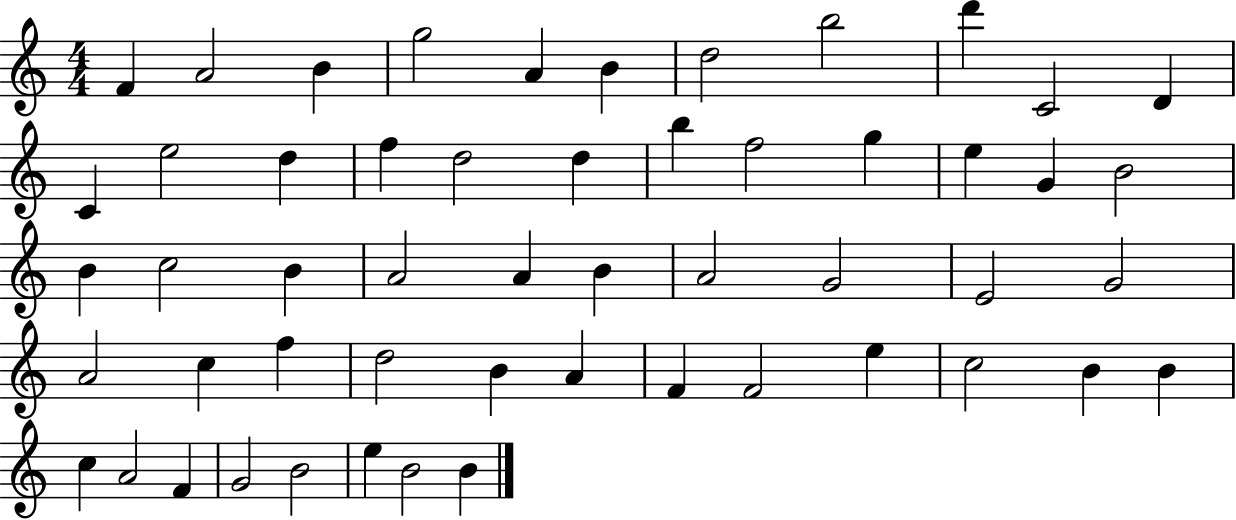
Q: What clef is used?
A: treble